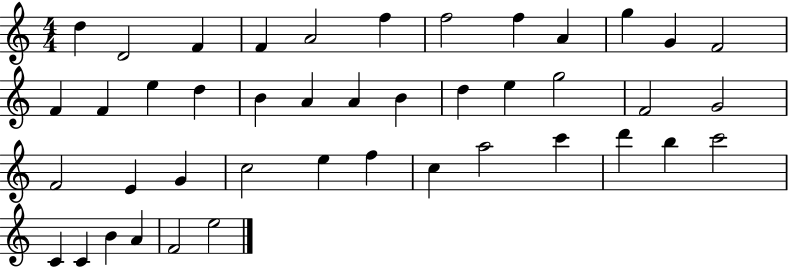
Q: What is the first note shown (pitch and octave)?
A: D5